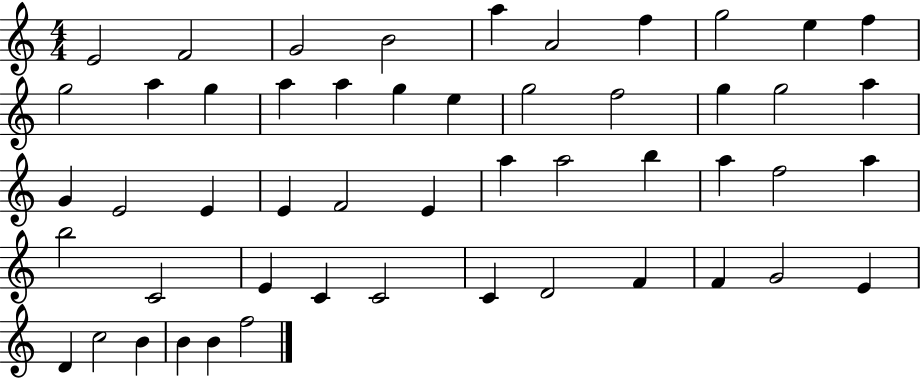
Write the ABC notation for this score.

X:1
T:
M:4/4
L:1/8
K:C
E4 F4 | G4 B4 | a2 A4 f2 | g4 e2 f2 |
g4 a2 g2 | a2 a2 g2 e2 | g4 f4 | g2 g4 a2 |
G2 E4 E2 | E2 F4 E2 | a2 a4 b2 | a2 f4 a2 |
b4 C4 | E2 C2 C4 | C2 D4 F2 | F2 G4 E2 |
D2 c4 B2 | B2 B2 f4 |]